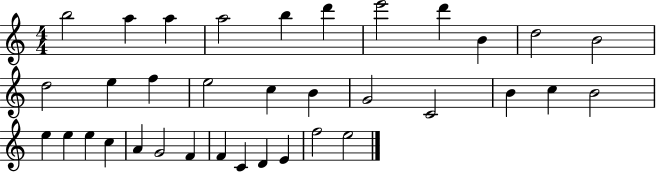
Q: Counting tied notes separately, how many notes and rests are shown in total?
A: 35